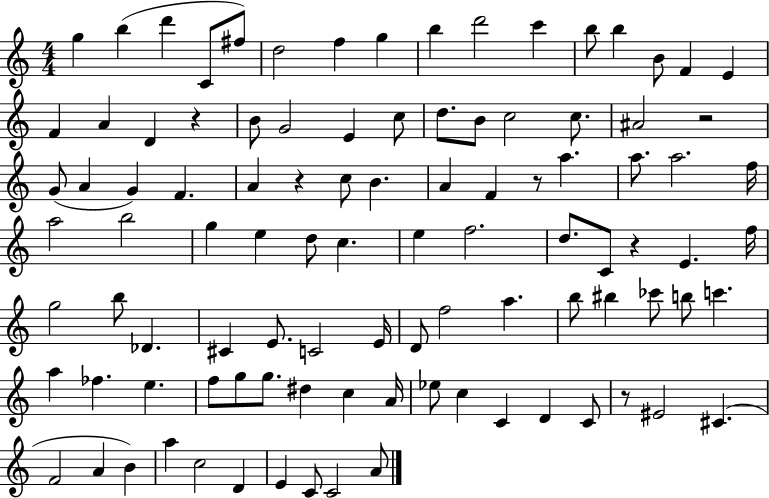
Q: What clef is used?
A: treble